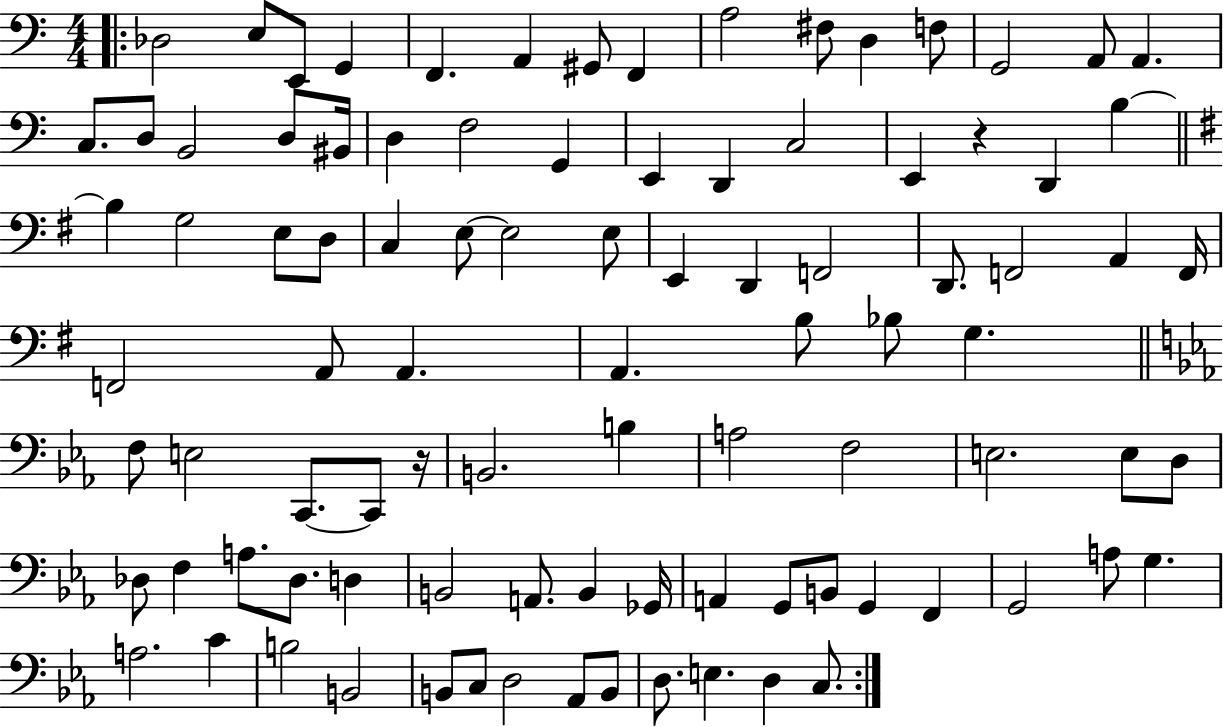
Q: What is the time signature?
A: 4/4